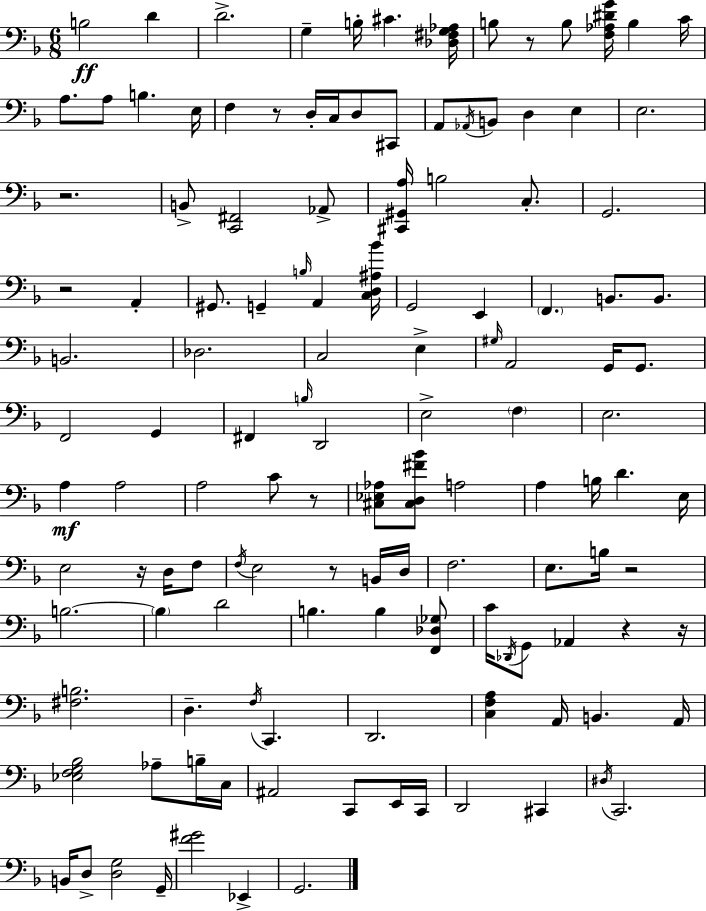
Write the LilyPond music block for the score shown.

{
  \clef bass
  \numericTimeSignature
  \time 6/8
  \key f \major
  b2\ff d'4 | d'2.-> | g4-- b16-. cis'4. <des fis g aes>16 | b8 r8 b8 <f aes dis' g'>16 b4 c'16 | \break a8. a8 b4. e16 | f4 r8 d16-. c16 d8 cis,8 | a,8 \acciaccatura { aes,16 } b,8 d4 e4 | e2. | \break r2. | b,8-> <c, fis,>2 aes,8-> | <cis, gis, a>16 b2 c8.-. | g,2. | \break r2 a,4-. | gis,8. g,4-- \grace { b16 } a,4 <c d ais bes'>16 | g,2 e,4 | \parenthesize f,4. b,8. b,8. | \break b,2. | des2. | c2 e4-> | \grace { gis16 } a,2 g,16 g,8. | \break f,2 g,4 | fis,4 \grace { b16 } d,2 | e2-> \parenthesize f4 | e2. | \break a4\mf a2 | a2 c'8 r8 | <cis ees aes>8 <cis d fis' bes'>8 a2 | a4 b16 d'4. e16 | \break e2 r16 d16 f8 | \acciaccatura { f16 } e2 r8 b,16 d16 | f2. | e8. b16 r2 | \break b2.~ | \parenthesize b4 d'2 | b4. b4 <f, des ges>8 | c'16 \acciaccatura { des,16 } g,8 aes,4 r4 r16 | \break <fis b>2. | d4.-- \acciaccatura { f16 } c,4. | d,2. | <c f a>4 a,16 b,4. a,16 | \break <ees f g bes>2 aes8-- b16-- c16 | ais,2 c,8 e,16 c,16 | d,2 cis,4 | \acciaccatura { dis16 } c,2. | \break b,16 d8-> <d g>2 g,16-- | <f' gis'>2 ees,4-> | g,2. | \bar "|."
}